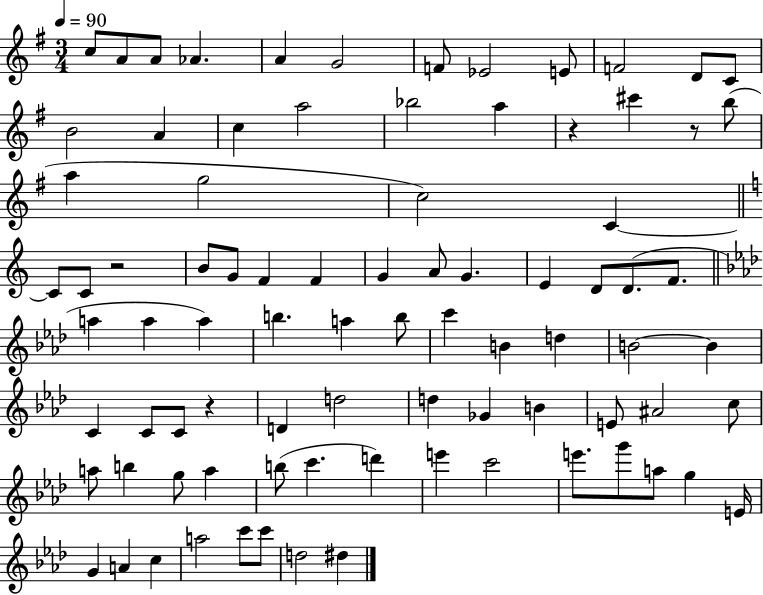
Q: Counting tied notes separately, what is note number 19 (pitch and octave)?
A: C#6